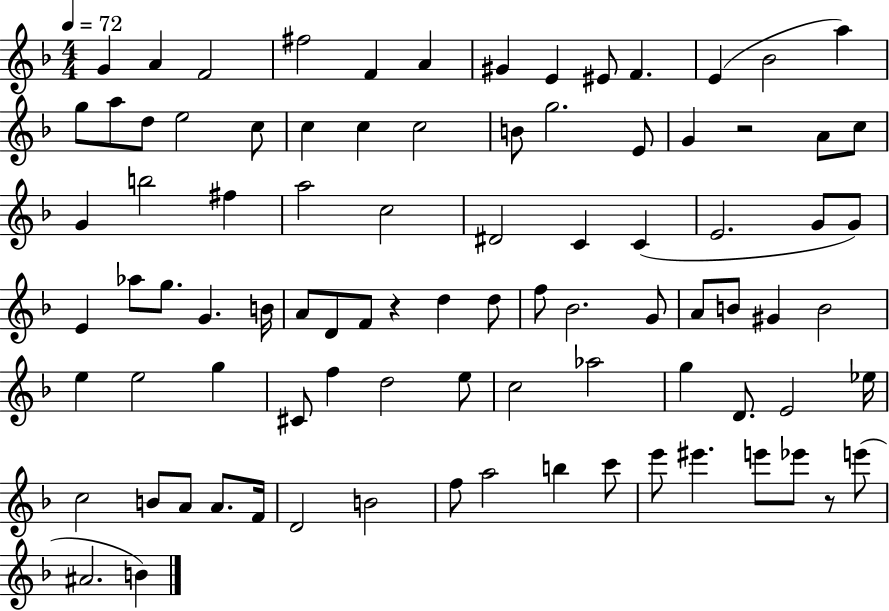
X:1
T:
M:4/4
L:1/8
Q:1/4=72
K:F
G2 A2 F4 | ^f4 =F2 A2 | ^G2 E2 ^E F3 | (E2 B4 a2) |
g a d e4 c | c2 c2 c4 | =B g6 E | G2 z4 A c |
G2 =b4 ^f2 | a4 c4 | ^D4 C2 (C2 | E6 G G) |
E2 _a g3/2 G3 =B/2 | A D F z2 d2 d | f B6 G | A =B ^G2 =B4 |
e2 e4 g2 | ^C f2 d4 e | c4 _a4 | g2 D3/2 E4 _e/2 |
c4 =B A A3/2 F/2 | D4 =B4 | f a4 =b2 c' | e' ^e'3 =e' _e' z (=e' |
^A6 =B2) |]